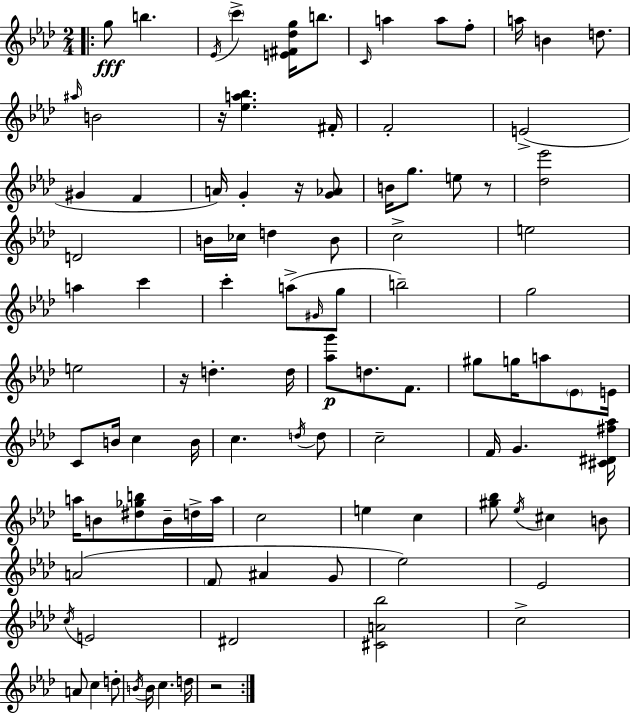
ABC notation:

X:1
T:
M:2/4
L:1/8
K:Ab
|: !fff!g =b3 | {/E/2} !accent!c'2 [=E^Fdg]/2 =b3/2 | {C/2} =a2 =a .f | =a/2 =B2 =d3/2 |
{^a/2} =B4 | z/2 [e=ab]3 .^F/2 | .F4 | (!accent!=E4 |
^G2 F2 | =A/2) .G2 z/2 [G_A] | =B/2 g3/2 =e z | [de']4 |
=D4 | =B/2 _c/2 =d2 =B | !accent!c4 | =e4 |
=a2 c'2 | .c'2 (!accent!=a {^G/2} =g | !tenuto!=b4) | g4 |
=e4 | z/2 .=d3 =d/2 | !p![ag'] =d3/2 F3/2 | ^g =g/2 =a E =E/2 |
C =B/2 c2 =B/2 | c3 {/=d/2} =d | !tenuto!c4 | F/2 G3 [^C^D^fa]/2 |
=a/2 =B [^d_g=b] !tenuto!=B/2 !accent!=d/2 =a/2 | c4 | =e2 c2 | [^gb] {/e/2} ^c2 =B |
(=A4 | F ^A2 G | e4) | E4 |
{/c/2} =E4 | ^D4 | [^C=Ab]4 | !accent!c4 |
=A c2 .=d | {/=B/2} =B/2 c3 =d/2 | z4 :|